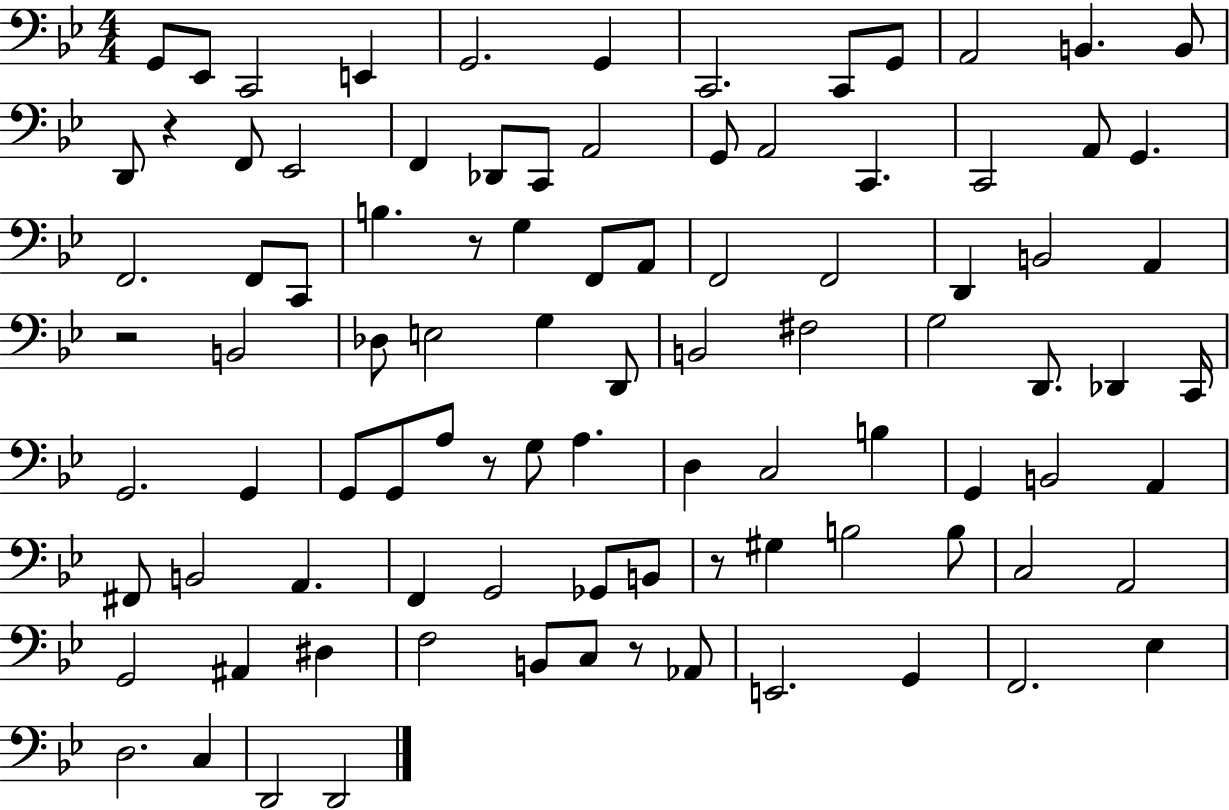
X:1
T:
M:4/4
L:1/8
K:Bb clef=bass
G,, E,, C,,4 =E,,2 | G,,6 G,,2 | C,,6 C,, G,, | A,,4 =B,,3 =B,, |
D,, z2 F,, E,,4 | F,,2 _D,, C,, A,,4 | G,, A,,4 C,,3 | C,,4 A,, G,,3 |
F,,6 F,, C,, | =B,3 z G,2 F,, A,, | F,,4 F,,4 | D,,2 =B,,4 A,,2 |
z4 =B,,4 | _D, =E,4 G,2 =D,, | =B,,4 ^F,4 | G,4 D,,3/2 _D,,2 C,,/2 |
G,,6 G,,2 | G,, G,, A, z G, A,3 | D,2 C,4 =B,2 | G,,2 =B,,4 A,,2 |
^F,, =B,,4 A,,3 | F,,2 G,,4 _G,, =B,, | z ^G,2 =B,4 =B, | C,4 A,,4 |
G,,4 ^A,,2 ^D,2 | F,4 =B,, C, z _A,, | =E,,6 G,,2 | F,,6 E,2 |
D,6 C,2 | D,,4 D,,4 |]